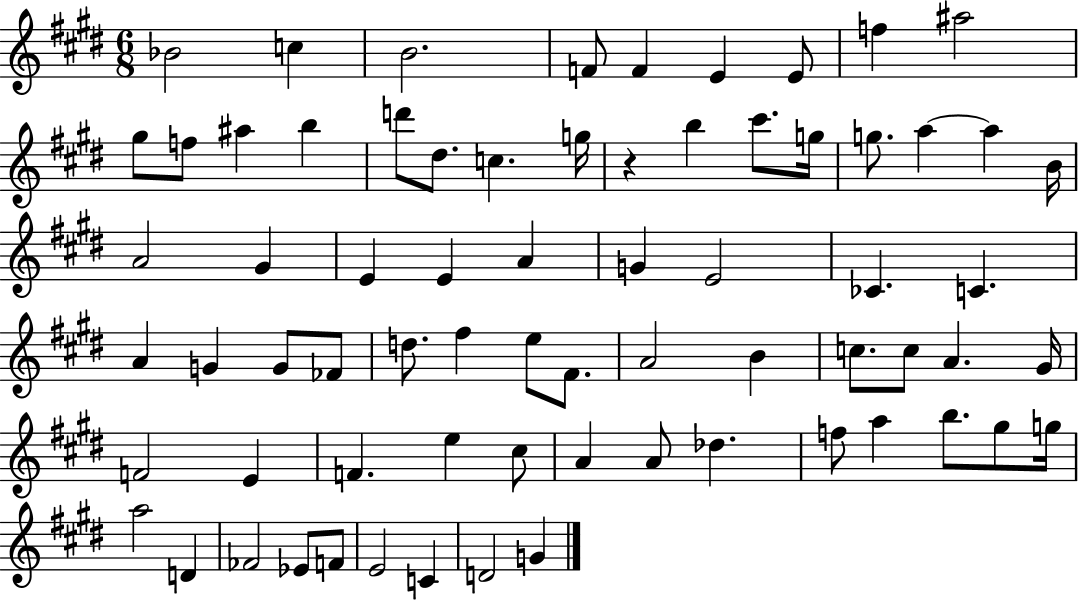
X:1
T:
M:6/8
L:1/8
K:E
_B4 =c2 | B6 | =F =F2 E2 E | =f2 ^a4 |
g =f ^a2 b2 | =d' ^d3/2 =c3 =g/2 | z2 b2 c'3/2 =g/2 | =g3/2 a2- a2 B/2 |
A4 G2 | E2 E2 A2 | =G2 E4 | _C3 =C3 |
A2 =G2 =G _F | =d3/2 f2 e F3/2 | A4 B2 | =c3/2 =c A3 G/2 |
=F4 E2 | =F3 e2 c | A2 A _d3 | =f a2 b3/2 g =g/2 |
a4 =D2 | _F4 _E =F | E4 =C2 | =D4 =G2 |]